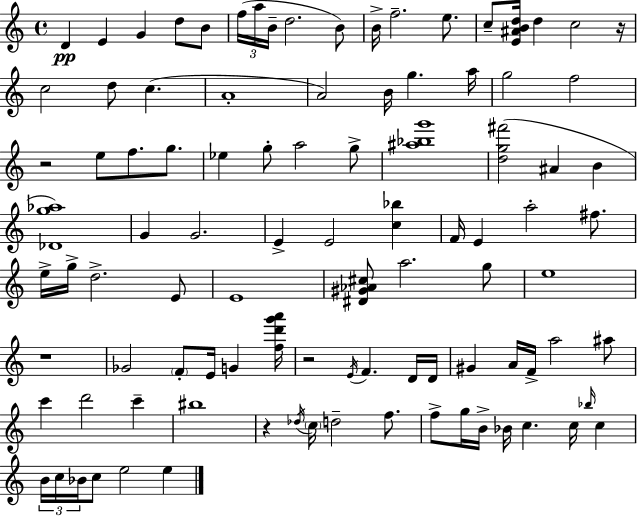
{
  \clef treble
  \time 4/4
  \defaultTimeSignature
  \key c \major
  d'4\pp e'4 g'4 d''8 b'8 | \tuplet 3/2 { f''16( a''16 b'16-- } d''2. b'8) | b'16-> f''2.-- e''8. | c''8-- <e' ais' b' d''>16 d''4 c''2 r16 | \break c''2 d''8 c''4.( | a'1-. | a'2) b'16 g''4. a''16 | g''2 f''2 | \break r2 e''8 f''8. g''8. | ees''4 g''8-. a''2 g''8-> | <ais'' bes'' g'''>1 | <d'' g'' fis'''>2( ais'4 b'4 | \break <des' g'' aes''>1) | g'4 g'2. | e'4-> e'2 <c'' bes''>4 | f'16 e'4 a''2-. fis''8. | \break e''16-> g''16-> d''2.-> e'8 | e'1 | <dis' gis' aes' cis''>8 a''2. g''8 | e''1 | \break r1 | ges'2 \parenthesize f'8-. e'16 g'4 <f'' d''' g''' a'''>16 | r2 \acciaccatura { e'16 } f'4. d'16 d'16 | gis'4 a'16 f'16-> a''2 ais''8 | \break c'''4 d'''2 c'''4-- | bis''1 | r4 \acciaccatura { des''16 } \parenthesize c''16 d''2-- f''8. | f''8-> g''16 b'16-> bes'16 c''4. c''16 \grace { bes''16 } c''4 | \break \tuplet 3/2 { b'16 c''16 bes'16 } c''8 e''2 e''4 | \bar "|."
}